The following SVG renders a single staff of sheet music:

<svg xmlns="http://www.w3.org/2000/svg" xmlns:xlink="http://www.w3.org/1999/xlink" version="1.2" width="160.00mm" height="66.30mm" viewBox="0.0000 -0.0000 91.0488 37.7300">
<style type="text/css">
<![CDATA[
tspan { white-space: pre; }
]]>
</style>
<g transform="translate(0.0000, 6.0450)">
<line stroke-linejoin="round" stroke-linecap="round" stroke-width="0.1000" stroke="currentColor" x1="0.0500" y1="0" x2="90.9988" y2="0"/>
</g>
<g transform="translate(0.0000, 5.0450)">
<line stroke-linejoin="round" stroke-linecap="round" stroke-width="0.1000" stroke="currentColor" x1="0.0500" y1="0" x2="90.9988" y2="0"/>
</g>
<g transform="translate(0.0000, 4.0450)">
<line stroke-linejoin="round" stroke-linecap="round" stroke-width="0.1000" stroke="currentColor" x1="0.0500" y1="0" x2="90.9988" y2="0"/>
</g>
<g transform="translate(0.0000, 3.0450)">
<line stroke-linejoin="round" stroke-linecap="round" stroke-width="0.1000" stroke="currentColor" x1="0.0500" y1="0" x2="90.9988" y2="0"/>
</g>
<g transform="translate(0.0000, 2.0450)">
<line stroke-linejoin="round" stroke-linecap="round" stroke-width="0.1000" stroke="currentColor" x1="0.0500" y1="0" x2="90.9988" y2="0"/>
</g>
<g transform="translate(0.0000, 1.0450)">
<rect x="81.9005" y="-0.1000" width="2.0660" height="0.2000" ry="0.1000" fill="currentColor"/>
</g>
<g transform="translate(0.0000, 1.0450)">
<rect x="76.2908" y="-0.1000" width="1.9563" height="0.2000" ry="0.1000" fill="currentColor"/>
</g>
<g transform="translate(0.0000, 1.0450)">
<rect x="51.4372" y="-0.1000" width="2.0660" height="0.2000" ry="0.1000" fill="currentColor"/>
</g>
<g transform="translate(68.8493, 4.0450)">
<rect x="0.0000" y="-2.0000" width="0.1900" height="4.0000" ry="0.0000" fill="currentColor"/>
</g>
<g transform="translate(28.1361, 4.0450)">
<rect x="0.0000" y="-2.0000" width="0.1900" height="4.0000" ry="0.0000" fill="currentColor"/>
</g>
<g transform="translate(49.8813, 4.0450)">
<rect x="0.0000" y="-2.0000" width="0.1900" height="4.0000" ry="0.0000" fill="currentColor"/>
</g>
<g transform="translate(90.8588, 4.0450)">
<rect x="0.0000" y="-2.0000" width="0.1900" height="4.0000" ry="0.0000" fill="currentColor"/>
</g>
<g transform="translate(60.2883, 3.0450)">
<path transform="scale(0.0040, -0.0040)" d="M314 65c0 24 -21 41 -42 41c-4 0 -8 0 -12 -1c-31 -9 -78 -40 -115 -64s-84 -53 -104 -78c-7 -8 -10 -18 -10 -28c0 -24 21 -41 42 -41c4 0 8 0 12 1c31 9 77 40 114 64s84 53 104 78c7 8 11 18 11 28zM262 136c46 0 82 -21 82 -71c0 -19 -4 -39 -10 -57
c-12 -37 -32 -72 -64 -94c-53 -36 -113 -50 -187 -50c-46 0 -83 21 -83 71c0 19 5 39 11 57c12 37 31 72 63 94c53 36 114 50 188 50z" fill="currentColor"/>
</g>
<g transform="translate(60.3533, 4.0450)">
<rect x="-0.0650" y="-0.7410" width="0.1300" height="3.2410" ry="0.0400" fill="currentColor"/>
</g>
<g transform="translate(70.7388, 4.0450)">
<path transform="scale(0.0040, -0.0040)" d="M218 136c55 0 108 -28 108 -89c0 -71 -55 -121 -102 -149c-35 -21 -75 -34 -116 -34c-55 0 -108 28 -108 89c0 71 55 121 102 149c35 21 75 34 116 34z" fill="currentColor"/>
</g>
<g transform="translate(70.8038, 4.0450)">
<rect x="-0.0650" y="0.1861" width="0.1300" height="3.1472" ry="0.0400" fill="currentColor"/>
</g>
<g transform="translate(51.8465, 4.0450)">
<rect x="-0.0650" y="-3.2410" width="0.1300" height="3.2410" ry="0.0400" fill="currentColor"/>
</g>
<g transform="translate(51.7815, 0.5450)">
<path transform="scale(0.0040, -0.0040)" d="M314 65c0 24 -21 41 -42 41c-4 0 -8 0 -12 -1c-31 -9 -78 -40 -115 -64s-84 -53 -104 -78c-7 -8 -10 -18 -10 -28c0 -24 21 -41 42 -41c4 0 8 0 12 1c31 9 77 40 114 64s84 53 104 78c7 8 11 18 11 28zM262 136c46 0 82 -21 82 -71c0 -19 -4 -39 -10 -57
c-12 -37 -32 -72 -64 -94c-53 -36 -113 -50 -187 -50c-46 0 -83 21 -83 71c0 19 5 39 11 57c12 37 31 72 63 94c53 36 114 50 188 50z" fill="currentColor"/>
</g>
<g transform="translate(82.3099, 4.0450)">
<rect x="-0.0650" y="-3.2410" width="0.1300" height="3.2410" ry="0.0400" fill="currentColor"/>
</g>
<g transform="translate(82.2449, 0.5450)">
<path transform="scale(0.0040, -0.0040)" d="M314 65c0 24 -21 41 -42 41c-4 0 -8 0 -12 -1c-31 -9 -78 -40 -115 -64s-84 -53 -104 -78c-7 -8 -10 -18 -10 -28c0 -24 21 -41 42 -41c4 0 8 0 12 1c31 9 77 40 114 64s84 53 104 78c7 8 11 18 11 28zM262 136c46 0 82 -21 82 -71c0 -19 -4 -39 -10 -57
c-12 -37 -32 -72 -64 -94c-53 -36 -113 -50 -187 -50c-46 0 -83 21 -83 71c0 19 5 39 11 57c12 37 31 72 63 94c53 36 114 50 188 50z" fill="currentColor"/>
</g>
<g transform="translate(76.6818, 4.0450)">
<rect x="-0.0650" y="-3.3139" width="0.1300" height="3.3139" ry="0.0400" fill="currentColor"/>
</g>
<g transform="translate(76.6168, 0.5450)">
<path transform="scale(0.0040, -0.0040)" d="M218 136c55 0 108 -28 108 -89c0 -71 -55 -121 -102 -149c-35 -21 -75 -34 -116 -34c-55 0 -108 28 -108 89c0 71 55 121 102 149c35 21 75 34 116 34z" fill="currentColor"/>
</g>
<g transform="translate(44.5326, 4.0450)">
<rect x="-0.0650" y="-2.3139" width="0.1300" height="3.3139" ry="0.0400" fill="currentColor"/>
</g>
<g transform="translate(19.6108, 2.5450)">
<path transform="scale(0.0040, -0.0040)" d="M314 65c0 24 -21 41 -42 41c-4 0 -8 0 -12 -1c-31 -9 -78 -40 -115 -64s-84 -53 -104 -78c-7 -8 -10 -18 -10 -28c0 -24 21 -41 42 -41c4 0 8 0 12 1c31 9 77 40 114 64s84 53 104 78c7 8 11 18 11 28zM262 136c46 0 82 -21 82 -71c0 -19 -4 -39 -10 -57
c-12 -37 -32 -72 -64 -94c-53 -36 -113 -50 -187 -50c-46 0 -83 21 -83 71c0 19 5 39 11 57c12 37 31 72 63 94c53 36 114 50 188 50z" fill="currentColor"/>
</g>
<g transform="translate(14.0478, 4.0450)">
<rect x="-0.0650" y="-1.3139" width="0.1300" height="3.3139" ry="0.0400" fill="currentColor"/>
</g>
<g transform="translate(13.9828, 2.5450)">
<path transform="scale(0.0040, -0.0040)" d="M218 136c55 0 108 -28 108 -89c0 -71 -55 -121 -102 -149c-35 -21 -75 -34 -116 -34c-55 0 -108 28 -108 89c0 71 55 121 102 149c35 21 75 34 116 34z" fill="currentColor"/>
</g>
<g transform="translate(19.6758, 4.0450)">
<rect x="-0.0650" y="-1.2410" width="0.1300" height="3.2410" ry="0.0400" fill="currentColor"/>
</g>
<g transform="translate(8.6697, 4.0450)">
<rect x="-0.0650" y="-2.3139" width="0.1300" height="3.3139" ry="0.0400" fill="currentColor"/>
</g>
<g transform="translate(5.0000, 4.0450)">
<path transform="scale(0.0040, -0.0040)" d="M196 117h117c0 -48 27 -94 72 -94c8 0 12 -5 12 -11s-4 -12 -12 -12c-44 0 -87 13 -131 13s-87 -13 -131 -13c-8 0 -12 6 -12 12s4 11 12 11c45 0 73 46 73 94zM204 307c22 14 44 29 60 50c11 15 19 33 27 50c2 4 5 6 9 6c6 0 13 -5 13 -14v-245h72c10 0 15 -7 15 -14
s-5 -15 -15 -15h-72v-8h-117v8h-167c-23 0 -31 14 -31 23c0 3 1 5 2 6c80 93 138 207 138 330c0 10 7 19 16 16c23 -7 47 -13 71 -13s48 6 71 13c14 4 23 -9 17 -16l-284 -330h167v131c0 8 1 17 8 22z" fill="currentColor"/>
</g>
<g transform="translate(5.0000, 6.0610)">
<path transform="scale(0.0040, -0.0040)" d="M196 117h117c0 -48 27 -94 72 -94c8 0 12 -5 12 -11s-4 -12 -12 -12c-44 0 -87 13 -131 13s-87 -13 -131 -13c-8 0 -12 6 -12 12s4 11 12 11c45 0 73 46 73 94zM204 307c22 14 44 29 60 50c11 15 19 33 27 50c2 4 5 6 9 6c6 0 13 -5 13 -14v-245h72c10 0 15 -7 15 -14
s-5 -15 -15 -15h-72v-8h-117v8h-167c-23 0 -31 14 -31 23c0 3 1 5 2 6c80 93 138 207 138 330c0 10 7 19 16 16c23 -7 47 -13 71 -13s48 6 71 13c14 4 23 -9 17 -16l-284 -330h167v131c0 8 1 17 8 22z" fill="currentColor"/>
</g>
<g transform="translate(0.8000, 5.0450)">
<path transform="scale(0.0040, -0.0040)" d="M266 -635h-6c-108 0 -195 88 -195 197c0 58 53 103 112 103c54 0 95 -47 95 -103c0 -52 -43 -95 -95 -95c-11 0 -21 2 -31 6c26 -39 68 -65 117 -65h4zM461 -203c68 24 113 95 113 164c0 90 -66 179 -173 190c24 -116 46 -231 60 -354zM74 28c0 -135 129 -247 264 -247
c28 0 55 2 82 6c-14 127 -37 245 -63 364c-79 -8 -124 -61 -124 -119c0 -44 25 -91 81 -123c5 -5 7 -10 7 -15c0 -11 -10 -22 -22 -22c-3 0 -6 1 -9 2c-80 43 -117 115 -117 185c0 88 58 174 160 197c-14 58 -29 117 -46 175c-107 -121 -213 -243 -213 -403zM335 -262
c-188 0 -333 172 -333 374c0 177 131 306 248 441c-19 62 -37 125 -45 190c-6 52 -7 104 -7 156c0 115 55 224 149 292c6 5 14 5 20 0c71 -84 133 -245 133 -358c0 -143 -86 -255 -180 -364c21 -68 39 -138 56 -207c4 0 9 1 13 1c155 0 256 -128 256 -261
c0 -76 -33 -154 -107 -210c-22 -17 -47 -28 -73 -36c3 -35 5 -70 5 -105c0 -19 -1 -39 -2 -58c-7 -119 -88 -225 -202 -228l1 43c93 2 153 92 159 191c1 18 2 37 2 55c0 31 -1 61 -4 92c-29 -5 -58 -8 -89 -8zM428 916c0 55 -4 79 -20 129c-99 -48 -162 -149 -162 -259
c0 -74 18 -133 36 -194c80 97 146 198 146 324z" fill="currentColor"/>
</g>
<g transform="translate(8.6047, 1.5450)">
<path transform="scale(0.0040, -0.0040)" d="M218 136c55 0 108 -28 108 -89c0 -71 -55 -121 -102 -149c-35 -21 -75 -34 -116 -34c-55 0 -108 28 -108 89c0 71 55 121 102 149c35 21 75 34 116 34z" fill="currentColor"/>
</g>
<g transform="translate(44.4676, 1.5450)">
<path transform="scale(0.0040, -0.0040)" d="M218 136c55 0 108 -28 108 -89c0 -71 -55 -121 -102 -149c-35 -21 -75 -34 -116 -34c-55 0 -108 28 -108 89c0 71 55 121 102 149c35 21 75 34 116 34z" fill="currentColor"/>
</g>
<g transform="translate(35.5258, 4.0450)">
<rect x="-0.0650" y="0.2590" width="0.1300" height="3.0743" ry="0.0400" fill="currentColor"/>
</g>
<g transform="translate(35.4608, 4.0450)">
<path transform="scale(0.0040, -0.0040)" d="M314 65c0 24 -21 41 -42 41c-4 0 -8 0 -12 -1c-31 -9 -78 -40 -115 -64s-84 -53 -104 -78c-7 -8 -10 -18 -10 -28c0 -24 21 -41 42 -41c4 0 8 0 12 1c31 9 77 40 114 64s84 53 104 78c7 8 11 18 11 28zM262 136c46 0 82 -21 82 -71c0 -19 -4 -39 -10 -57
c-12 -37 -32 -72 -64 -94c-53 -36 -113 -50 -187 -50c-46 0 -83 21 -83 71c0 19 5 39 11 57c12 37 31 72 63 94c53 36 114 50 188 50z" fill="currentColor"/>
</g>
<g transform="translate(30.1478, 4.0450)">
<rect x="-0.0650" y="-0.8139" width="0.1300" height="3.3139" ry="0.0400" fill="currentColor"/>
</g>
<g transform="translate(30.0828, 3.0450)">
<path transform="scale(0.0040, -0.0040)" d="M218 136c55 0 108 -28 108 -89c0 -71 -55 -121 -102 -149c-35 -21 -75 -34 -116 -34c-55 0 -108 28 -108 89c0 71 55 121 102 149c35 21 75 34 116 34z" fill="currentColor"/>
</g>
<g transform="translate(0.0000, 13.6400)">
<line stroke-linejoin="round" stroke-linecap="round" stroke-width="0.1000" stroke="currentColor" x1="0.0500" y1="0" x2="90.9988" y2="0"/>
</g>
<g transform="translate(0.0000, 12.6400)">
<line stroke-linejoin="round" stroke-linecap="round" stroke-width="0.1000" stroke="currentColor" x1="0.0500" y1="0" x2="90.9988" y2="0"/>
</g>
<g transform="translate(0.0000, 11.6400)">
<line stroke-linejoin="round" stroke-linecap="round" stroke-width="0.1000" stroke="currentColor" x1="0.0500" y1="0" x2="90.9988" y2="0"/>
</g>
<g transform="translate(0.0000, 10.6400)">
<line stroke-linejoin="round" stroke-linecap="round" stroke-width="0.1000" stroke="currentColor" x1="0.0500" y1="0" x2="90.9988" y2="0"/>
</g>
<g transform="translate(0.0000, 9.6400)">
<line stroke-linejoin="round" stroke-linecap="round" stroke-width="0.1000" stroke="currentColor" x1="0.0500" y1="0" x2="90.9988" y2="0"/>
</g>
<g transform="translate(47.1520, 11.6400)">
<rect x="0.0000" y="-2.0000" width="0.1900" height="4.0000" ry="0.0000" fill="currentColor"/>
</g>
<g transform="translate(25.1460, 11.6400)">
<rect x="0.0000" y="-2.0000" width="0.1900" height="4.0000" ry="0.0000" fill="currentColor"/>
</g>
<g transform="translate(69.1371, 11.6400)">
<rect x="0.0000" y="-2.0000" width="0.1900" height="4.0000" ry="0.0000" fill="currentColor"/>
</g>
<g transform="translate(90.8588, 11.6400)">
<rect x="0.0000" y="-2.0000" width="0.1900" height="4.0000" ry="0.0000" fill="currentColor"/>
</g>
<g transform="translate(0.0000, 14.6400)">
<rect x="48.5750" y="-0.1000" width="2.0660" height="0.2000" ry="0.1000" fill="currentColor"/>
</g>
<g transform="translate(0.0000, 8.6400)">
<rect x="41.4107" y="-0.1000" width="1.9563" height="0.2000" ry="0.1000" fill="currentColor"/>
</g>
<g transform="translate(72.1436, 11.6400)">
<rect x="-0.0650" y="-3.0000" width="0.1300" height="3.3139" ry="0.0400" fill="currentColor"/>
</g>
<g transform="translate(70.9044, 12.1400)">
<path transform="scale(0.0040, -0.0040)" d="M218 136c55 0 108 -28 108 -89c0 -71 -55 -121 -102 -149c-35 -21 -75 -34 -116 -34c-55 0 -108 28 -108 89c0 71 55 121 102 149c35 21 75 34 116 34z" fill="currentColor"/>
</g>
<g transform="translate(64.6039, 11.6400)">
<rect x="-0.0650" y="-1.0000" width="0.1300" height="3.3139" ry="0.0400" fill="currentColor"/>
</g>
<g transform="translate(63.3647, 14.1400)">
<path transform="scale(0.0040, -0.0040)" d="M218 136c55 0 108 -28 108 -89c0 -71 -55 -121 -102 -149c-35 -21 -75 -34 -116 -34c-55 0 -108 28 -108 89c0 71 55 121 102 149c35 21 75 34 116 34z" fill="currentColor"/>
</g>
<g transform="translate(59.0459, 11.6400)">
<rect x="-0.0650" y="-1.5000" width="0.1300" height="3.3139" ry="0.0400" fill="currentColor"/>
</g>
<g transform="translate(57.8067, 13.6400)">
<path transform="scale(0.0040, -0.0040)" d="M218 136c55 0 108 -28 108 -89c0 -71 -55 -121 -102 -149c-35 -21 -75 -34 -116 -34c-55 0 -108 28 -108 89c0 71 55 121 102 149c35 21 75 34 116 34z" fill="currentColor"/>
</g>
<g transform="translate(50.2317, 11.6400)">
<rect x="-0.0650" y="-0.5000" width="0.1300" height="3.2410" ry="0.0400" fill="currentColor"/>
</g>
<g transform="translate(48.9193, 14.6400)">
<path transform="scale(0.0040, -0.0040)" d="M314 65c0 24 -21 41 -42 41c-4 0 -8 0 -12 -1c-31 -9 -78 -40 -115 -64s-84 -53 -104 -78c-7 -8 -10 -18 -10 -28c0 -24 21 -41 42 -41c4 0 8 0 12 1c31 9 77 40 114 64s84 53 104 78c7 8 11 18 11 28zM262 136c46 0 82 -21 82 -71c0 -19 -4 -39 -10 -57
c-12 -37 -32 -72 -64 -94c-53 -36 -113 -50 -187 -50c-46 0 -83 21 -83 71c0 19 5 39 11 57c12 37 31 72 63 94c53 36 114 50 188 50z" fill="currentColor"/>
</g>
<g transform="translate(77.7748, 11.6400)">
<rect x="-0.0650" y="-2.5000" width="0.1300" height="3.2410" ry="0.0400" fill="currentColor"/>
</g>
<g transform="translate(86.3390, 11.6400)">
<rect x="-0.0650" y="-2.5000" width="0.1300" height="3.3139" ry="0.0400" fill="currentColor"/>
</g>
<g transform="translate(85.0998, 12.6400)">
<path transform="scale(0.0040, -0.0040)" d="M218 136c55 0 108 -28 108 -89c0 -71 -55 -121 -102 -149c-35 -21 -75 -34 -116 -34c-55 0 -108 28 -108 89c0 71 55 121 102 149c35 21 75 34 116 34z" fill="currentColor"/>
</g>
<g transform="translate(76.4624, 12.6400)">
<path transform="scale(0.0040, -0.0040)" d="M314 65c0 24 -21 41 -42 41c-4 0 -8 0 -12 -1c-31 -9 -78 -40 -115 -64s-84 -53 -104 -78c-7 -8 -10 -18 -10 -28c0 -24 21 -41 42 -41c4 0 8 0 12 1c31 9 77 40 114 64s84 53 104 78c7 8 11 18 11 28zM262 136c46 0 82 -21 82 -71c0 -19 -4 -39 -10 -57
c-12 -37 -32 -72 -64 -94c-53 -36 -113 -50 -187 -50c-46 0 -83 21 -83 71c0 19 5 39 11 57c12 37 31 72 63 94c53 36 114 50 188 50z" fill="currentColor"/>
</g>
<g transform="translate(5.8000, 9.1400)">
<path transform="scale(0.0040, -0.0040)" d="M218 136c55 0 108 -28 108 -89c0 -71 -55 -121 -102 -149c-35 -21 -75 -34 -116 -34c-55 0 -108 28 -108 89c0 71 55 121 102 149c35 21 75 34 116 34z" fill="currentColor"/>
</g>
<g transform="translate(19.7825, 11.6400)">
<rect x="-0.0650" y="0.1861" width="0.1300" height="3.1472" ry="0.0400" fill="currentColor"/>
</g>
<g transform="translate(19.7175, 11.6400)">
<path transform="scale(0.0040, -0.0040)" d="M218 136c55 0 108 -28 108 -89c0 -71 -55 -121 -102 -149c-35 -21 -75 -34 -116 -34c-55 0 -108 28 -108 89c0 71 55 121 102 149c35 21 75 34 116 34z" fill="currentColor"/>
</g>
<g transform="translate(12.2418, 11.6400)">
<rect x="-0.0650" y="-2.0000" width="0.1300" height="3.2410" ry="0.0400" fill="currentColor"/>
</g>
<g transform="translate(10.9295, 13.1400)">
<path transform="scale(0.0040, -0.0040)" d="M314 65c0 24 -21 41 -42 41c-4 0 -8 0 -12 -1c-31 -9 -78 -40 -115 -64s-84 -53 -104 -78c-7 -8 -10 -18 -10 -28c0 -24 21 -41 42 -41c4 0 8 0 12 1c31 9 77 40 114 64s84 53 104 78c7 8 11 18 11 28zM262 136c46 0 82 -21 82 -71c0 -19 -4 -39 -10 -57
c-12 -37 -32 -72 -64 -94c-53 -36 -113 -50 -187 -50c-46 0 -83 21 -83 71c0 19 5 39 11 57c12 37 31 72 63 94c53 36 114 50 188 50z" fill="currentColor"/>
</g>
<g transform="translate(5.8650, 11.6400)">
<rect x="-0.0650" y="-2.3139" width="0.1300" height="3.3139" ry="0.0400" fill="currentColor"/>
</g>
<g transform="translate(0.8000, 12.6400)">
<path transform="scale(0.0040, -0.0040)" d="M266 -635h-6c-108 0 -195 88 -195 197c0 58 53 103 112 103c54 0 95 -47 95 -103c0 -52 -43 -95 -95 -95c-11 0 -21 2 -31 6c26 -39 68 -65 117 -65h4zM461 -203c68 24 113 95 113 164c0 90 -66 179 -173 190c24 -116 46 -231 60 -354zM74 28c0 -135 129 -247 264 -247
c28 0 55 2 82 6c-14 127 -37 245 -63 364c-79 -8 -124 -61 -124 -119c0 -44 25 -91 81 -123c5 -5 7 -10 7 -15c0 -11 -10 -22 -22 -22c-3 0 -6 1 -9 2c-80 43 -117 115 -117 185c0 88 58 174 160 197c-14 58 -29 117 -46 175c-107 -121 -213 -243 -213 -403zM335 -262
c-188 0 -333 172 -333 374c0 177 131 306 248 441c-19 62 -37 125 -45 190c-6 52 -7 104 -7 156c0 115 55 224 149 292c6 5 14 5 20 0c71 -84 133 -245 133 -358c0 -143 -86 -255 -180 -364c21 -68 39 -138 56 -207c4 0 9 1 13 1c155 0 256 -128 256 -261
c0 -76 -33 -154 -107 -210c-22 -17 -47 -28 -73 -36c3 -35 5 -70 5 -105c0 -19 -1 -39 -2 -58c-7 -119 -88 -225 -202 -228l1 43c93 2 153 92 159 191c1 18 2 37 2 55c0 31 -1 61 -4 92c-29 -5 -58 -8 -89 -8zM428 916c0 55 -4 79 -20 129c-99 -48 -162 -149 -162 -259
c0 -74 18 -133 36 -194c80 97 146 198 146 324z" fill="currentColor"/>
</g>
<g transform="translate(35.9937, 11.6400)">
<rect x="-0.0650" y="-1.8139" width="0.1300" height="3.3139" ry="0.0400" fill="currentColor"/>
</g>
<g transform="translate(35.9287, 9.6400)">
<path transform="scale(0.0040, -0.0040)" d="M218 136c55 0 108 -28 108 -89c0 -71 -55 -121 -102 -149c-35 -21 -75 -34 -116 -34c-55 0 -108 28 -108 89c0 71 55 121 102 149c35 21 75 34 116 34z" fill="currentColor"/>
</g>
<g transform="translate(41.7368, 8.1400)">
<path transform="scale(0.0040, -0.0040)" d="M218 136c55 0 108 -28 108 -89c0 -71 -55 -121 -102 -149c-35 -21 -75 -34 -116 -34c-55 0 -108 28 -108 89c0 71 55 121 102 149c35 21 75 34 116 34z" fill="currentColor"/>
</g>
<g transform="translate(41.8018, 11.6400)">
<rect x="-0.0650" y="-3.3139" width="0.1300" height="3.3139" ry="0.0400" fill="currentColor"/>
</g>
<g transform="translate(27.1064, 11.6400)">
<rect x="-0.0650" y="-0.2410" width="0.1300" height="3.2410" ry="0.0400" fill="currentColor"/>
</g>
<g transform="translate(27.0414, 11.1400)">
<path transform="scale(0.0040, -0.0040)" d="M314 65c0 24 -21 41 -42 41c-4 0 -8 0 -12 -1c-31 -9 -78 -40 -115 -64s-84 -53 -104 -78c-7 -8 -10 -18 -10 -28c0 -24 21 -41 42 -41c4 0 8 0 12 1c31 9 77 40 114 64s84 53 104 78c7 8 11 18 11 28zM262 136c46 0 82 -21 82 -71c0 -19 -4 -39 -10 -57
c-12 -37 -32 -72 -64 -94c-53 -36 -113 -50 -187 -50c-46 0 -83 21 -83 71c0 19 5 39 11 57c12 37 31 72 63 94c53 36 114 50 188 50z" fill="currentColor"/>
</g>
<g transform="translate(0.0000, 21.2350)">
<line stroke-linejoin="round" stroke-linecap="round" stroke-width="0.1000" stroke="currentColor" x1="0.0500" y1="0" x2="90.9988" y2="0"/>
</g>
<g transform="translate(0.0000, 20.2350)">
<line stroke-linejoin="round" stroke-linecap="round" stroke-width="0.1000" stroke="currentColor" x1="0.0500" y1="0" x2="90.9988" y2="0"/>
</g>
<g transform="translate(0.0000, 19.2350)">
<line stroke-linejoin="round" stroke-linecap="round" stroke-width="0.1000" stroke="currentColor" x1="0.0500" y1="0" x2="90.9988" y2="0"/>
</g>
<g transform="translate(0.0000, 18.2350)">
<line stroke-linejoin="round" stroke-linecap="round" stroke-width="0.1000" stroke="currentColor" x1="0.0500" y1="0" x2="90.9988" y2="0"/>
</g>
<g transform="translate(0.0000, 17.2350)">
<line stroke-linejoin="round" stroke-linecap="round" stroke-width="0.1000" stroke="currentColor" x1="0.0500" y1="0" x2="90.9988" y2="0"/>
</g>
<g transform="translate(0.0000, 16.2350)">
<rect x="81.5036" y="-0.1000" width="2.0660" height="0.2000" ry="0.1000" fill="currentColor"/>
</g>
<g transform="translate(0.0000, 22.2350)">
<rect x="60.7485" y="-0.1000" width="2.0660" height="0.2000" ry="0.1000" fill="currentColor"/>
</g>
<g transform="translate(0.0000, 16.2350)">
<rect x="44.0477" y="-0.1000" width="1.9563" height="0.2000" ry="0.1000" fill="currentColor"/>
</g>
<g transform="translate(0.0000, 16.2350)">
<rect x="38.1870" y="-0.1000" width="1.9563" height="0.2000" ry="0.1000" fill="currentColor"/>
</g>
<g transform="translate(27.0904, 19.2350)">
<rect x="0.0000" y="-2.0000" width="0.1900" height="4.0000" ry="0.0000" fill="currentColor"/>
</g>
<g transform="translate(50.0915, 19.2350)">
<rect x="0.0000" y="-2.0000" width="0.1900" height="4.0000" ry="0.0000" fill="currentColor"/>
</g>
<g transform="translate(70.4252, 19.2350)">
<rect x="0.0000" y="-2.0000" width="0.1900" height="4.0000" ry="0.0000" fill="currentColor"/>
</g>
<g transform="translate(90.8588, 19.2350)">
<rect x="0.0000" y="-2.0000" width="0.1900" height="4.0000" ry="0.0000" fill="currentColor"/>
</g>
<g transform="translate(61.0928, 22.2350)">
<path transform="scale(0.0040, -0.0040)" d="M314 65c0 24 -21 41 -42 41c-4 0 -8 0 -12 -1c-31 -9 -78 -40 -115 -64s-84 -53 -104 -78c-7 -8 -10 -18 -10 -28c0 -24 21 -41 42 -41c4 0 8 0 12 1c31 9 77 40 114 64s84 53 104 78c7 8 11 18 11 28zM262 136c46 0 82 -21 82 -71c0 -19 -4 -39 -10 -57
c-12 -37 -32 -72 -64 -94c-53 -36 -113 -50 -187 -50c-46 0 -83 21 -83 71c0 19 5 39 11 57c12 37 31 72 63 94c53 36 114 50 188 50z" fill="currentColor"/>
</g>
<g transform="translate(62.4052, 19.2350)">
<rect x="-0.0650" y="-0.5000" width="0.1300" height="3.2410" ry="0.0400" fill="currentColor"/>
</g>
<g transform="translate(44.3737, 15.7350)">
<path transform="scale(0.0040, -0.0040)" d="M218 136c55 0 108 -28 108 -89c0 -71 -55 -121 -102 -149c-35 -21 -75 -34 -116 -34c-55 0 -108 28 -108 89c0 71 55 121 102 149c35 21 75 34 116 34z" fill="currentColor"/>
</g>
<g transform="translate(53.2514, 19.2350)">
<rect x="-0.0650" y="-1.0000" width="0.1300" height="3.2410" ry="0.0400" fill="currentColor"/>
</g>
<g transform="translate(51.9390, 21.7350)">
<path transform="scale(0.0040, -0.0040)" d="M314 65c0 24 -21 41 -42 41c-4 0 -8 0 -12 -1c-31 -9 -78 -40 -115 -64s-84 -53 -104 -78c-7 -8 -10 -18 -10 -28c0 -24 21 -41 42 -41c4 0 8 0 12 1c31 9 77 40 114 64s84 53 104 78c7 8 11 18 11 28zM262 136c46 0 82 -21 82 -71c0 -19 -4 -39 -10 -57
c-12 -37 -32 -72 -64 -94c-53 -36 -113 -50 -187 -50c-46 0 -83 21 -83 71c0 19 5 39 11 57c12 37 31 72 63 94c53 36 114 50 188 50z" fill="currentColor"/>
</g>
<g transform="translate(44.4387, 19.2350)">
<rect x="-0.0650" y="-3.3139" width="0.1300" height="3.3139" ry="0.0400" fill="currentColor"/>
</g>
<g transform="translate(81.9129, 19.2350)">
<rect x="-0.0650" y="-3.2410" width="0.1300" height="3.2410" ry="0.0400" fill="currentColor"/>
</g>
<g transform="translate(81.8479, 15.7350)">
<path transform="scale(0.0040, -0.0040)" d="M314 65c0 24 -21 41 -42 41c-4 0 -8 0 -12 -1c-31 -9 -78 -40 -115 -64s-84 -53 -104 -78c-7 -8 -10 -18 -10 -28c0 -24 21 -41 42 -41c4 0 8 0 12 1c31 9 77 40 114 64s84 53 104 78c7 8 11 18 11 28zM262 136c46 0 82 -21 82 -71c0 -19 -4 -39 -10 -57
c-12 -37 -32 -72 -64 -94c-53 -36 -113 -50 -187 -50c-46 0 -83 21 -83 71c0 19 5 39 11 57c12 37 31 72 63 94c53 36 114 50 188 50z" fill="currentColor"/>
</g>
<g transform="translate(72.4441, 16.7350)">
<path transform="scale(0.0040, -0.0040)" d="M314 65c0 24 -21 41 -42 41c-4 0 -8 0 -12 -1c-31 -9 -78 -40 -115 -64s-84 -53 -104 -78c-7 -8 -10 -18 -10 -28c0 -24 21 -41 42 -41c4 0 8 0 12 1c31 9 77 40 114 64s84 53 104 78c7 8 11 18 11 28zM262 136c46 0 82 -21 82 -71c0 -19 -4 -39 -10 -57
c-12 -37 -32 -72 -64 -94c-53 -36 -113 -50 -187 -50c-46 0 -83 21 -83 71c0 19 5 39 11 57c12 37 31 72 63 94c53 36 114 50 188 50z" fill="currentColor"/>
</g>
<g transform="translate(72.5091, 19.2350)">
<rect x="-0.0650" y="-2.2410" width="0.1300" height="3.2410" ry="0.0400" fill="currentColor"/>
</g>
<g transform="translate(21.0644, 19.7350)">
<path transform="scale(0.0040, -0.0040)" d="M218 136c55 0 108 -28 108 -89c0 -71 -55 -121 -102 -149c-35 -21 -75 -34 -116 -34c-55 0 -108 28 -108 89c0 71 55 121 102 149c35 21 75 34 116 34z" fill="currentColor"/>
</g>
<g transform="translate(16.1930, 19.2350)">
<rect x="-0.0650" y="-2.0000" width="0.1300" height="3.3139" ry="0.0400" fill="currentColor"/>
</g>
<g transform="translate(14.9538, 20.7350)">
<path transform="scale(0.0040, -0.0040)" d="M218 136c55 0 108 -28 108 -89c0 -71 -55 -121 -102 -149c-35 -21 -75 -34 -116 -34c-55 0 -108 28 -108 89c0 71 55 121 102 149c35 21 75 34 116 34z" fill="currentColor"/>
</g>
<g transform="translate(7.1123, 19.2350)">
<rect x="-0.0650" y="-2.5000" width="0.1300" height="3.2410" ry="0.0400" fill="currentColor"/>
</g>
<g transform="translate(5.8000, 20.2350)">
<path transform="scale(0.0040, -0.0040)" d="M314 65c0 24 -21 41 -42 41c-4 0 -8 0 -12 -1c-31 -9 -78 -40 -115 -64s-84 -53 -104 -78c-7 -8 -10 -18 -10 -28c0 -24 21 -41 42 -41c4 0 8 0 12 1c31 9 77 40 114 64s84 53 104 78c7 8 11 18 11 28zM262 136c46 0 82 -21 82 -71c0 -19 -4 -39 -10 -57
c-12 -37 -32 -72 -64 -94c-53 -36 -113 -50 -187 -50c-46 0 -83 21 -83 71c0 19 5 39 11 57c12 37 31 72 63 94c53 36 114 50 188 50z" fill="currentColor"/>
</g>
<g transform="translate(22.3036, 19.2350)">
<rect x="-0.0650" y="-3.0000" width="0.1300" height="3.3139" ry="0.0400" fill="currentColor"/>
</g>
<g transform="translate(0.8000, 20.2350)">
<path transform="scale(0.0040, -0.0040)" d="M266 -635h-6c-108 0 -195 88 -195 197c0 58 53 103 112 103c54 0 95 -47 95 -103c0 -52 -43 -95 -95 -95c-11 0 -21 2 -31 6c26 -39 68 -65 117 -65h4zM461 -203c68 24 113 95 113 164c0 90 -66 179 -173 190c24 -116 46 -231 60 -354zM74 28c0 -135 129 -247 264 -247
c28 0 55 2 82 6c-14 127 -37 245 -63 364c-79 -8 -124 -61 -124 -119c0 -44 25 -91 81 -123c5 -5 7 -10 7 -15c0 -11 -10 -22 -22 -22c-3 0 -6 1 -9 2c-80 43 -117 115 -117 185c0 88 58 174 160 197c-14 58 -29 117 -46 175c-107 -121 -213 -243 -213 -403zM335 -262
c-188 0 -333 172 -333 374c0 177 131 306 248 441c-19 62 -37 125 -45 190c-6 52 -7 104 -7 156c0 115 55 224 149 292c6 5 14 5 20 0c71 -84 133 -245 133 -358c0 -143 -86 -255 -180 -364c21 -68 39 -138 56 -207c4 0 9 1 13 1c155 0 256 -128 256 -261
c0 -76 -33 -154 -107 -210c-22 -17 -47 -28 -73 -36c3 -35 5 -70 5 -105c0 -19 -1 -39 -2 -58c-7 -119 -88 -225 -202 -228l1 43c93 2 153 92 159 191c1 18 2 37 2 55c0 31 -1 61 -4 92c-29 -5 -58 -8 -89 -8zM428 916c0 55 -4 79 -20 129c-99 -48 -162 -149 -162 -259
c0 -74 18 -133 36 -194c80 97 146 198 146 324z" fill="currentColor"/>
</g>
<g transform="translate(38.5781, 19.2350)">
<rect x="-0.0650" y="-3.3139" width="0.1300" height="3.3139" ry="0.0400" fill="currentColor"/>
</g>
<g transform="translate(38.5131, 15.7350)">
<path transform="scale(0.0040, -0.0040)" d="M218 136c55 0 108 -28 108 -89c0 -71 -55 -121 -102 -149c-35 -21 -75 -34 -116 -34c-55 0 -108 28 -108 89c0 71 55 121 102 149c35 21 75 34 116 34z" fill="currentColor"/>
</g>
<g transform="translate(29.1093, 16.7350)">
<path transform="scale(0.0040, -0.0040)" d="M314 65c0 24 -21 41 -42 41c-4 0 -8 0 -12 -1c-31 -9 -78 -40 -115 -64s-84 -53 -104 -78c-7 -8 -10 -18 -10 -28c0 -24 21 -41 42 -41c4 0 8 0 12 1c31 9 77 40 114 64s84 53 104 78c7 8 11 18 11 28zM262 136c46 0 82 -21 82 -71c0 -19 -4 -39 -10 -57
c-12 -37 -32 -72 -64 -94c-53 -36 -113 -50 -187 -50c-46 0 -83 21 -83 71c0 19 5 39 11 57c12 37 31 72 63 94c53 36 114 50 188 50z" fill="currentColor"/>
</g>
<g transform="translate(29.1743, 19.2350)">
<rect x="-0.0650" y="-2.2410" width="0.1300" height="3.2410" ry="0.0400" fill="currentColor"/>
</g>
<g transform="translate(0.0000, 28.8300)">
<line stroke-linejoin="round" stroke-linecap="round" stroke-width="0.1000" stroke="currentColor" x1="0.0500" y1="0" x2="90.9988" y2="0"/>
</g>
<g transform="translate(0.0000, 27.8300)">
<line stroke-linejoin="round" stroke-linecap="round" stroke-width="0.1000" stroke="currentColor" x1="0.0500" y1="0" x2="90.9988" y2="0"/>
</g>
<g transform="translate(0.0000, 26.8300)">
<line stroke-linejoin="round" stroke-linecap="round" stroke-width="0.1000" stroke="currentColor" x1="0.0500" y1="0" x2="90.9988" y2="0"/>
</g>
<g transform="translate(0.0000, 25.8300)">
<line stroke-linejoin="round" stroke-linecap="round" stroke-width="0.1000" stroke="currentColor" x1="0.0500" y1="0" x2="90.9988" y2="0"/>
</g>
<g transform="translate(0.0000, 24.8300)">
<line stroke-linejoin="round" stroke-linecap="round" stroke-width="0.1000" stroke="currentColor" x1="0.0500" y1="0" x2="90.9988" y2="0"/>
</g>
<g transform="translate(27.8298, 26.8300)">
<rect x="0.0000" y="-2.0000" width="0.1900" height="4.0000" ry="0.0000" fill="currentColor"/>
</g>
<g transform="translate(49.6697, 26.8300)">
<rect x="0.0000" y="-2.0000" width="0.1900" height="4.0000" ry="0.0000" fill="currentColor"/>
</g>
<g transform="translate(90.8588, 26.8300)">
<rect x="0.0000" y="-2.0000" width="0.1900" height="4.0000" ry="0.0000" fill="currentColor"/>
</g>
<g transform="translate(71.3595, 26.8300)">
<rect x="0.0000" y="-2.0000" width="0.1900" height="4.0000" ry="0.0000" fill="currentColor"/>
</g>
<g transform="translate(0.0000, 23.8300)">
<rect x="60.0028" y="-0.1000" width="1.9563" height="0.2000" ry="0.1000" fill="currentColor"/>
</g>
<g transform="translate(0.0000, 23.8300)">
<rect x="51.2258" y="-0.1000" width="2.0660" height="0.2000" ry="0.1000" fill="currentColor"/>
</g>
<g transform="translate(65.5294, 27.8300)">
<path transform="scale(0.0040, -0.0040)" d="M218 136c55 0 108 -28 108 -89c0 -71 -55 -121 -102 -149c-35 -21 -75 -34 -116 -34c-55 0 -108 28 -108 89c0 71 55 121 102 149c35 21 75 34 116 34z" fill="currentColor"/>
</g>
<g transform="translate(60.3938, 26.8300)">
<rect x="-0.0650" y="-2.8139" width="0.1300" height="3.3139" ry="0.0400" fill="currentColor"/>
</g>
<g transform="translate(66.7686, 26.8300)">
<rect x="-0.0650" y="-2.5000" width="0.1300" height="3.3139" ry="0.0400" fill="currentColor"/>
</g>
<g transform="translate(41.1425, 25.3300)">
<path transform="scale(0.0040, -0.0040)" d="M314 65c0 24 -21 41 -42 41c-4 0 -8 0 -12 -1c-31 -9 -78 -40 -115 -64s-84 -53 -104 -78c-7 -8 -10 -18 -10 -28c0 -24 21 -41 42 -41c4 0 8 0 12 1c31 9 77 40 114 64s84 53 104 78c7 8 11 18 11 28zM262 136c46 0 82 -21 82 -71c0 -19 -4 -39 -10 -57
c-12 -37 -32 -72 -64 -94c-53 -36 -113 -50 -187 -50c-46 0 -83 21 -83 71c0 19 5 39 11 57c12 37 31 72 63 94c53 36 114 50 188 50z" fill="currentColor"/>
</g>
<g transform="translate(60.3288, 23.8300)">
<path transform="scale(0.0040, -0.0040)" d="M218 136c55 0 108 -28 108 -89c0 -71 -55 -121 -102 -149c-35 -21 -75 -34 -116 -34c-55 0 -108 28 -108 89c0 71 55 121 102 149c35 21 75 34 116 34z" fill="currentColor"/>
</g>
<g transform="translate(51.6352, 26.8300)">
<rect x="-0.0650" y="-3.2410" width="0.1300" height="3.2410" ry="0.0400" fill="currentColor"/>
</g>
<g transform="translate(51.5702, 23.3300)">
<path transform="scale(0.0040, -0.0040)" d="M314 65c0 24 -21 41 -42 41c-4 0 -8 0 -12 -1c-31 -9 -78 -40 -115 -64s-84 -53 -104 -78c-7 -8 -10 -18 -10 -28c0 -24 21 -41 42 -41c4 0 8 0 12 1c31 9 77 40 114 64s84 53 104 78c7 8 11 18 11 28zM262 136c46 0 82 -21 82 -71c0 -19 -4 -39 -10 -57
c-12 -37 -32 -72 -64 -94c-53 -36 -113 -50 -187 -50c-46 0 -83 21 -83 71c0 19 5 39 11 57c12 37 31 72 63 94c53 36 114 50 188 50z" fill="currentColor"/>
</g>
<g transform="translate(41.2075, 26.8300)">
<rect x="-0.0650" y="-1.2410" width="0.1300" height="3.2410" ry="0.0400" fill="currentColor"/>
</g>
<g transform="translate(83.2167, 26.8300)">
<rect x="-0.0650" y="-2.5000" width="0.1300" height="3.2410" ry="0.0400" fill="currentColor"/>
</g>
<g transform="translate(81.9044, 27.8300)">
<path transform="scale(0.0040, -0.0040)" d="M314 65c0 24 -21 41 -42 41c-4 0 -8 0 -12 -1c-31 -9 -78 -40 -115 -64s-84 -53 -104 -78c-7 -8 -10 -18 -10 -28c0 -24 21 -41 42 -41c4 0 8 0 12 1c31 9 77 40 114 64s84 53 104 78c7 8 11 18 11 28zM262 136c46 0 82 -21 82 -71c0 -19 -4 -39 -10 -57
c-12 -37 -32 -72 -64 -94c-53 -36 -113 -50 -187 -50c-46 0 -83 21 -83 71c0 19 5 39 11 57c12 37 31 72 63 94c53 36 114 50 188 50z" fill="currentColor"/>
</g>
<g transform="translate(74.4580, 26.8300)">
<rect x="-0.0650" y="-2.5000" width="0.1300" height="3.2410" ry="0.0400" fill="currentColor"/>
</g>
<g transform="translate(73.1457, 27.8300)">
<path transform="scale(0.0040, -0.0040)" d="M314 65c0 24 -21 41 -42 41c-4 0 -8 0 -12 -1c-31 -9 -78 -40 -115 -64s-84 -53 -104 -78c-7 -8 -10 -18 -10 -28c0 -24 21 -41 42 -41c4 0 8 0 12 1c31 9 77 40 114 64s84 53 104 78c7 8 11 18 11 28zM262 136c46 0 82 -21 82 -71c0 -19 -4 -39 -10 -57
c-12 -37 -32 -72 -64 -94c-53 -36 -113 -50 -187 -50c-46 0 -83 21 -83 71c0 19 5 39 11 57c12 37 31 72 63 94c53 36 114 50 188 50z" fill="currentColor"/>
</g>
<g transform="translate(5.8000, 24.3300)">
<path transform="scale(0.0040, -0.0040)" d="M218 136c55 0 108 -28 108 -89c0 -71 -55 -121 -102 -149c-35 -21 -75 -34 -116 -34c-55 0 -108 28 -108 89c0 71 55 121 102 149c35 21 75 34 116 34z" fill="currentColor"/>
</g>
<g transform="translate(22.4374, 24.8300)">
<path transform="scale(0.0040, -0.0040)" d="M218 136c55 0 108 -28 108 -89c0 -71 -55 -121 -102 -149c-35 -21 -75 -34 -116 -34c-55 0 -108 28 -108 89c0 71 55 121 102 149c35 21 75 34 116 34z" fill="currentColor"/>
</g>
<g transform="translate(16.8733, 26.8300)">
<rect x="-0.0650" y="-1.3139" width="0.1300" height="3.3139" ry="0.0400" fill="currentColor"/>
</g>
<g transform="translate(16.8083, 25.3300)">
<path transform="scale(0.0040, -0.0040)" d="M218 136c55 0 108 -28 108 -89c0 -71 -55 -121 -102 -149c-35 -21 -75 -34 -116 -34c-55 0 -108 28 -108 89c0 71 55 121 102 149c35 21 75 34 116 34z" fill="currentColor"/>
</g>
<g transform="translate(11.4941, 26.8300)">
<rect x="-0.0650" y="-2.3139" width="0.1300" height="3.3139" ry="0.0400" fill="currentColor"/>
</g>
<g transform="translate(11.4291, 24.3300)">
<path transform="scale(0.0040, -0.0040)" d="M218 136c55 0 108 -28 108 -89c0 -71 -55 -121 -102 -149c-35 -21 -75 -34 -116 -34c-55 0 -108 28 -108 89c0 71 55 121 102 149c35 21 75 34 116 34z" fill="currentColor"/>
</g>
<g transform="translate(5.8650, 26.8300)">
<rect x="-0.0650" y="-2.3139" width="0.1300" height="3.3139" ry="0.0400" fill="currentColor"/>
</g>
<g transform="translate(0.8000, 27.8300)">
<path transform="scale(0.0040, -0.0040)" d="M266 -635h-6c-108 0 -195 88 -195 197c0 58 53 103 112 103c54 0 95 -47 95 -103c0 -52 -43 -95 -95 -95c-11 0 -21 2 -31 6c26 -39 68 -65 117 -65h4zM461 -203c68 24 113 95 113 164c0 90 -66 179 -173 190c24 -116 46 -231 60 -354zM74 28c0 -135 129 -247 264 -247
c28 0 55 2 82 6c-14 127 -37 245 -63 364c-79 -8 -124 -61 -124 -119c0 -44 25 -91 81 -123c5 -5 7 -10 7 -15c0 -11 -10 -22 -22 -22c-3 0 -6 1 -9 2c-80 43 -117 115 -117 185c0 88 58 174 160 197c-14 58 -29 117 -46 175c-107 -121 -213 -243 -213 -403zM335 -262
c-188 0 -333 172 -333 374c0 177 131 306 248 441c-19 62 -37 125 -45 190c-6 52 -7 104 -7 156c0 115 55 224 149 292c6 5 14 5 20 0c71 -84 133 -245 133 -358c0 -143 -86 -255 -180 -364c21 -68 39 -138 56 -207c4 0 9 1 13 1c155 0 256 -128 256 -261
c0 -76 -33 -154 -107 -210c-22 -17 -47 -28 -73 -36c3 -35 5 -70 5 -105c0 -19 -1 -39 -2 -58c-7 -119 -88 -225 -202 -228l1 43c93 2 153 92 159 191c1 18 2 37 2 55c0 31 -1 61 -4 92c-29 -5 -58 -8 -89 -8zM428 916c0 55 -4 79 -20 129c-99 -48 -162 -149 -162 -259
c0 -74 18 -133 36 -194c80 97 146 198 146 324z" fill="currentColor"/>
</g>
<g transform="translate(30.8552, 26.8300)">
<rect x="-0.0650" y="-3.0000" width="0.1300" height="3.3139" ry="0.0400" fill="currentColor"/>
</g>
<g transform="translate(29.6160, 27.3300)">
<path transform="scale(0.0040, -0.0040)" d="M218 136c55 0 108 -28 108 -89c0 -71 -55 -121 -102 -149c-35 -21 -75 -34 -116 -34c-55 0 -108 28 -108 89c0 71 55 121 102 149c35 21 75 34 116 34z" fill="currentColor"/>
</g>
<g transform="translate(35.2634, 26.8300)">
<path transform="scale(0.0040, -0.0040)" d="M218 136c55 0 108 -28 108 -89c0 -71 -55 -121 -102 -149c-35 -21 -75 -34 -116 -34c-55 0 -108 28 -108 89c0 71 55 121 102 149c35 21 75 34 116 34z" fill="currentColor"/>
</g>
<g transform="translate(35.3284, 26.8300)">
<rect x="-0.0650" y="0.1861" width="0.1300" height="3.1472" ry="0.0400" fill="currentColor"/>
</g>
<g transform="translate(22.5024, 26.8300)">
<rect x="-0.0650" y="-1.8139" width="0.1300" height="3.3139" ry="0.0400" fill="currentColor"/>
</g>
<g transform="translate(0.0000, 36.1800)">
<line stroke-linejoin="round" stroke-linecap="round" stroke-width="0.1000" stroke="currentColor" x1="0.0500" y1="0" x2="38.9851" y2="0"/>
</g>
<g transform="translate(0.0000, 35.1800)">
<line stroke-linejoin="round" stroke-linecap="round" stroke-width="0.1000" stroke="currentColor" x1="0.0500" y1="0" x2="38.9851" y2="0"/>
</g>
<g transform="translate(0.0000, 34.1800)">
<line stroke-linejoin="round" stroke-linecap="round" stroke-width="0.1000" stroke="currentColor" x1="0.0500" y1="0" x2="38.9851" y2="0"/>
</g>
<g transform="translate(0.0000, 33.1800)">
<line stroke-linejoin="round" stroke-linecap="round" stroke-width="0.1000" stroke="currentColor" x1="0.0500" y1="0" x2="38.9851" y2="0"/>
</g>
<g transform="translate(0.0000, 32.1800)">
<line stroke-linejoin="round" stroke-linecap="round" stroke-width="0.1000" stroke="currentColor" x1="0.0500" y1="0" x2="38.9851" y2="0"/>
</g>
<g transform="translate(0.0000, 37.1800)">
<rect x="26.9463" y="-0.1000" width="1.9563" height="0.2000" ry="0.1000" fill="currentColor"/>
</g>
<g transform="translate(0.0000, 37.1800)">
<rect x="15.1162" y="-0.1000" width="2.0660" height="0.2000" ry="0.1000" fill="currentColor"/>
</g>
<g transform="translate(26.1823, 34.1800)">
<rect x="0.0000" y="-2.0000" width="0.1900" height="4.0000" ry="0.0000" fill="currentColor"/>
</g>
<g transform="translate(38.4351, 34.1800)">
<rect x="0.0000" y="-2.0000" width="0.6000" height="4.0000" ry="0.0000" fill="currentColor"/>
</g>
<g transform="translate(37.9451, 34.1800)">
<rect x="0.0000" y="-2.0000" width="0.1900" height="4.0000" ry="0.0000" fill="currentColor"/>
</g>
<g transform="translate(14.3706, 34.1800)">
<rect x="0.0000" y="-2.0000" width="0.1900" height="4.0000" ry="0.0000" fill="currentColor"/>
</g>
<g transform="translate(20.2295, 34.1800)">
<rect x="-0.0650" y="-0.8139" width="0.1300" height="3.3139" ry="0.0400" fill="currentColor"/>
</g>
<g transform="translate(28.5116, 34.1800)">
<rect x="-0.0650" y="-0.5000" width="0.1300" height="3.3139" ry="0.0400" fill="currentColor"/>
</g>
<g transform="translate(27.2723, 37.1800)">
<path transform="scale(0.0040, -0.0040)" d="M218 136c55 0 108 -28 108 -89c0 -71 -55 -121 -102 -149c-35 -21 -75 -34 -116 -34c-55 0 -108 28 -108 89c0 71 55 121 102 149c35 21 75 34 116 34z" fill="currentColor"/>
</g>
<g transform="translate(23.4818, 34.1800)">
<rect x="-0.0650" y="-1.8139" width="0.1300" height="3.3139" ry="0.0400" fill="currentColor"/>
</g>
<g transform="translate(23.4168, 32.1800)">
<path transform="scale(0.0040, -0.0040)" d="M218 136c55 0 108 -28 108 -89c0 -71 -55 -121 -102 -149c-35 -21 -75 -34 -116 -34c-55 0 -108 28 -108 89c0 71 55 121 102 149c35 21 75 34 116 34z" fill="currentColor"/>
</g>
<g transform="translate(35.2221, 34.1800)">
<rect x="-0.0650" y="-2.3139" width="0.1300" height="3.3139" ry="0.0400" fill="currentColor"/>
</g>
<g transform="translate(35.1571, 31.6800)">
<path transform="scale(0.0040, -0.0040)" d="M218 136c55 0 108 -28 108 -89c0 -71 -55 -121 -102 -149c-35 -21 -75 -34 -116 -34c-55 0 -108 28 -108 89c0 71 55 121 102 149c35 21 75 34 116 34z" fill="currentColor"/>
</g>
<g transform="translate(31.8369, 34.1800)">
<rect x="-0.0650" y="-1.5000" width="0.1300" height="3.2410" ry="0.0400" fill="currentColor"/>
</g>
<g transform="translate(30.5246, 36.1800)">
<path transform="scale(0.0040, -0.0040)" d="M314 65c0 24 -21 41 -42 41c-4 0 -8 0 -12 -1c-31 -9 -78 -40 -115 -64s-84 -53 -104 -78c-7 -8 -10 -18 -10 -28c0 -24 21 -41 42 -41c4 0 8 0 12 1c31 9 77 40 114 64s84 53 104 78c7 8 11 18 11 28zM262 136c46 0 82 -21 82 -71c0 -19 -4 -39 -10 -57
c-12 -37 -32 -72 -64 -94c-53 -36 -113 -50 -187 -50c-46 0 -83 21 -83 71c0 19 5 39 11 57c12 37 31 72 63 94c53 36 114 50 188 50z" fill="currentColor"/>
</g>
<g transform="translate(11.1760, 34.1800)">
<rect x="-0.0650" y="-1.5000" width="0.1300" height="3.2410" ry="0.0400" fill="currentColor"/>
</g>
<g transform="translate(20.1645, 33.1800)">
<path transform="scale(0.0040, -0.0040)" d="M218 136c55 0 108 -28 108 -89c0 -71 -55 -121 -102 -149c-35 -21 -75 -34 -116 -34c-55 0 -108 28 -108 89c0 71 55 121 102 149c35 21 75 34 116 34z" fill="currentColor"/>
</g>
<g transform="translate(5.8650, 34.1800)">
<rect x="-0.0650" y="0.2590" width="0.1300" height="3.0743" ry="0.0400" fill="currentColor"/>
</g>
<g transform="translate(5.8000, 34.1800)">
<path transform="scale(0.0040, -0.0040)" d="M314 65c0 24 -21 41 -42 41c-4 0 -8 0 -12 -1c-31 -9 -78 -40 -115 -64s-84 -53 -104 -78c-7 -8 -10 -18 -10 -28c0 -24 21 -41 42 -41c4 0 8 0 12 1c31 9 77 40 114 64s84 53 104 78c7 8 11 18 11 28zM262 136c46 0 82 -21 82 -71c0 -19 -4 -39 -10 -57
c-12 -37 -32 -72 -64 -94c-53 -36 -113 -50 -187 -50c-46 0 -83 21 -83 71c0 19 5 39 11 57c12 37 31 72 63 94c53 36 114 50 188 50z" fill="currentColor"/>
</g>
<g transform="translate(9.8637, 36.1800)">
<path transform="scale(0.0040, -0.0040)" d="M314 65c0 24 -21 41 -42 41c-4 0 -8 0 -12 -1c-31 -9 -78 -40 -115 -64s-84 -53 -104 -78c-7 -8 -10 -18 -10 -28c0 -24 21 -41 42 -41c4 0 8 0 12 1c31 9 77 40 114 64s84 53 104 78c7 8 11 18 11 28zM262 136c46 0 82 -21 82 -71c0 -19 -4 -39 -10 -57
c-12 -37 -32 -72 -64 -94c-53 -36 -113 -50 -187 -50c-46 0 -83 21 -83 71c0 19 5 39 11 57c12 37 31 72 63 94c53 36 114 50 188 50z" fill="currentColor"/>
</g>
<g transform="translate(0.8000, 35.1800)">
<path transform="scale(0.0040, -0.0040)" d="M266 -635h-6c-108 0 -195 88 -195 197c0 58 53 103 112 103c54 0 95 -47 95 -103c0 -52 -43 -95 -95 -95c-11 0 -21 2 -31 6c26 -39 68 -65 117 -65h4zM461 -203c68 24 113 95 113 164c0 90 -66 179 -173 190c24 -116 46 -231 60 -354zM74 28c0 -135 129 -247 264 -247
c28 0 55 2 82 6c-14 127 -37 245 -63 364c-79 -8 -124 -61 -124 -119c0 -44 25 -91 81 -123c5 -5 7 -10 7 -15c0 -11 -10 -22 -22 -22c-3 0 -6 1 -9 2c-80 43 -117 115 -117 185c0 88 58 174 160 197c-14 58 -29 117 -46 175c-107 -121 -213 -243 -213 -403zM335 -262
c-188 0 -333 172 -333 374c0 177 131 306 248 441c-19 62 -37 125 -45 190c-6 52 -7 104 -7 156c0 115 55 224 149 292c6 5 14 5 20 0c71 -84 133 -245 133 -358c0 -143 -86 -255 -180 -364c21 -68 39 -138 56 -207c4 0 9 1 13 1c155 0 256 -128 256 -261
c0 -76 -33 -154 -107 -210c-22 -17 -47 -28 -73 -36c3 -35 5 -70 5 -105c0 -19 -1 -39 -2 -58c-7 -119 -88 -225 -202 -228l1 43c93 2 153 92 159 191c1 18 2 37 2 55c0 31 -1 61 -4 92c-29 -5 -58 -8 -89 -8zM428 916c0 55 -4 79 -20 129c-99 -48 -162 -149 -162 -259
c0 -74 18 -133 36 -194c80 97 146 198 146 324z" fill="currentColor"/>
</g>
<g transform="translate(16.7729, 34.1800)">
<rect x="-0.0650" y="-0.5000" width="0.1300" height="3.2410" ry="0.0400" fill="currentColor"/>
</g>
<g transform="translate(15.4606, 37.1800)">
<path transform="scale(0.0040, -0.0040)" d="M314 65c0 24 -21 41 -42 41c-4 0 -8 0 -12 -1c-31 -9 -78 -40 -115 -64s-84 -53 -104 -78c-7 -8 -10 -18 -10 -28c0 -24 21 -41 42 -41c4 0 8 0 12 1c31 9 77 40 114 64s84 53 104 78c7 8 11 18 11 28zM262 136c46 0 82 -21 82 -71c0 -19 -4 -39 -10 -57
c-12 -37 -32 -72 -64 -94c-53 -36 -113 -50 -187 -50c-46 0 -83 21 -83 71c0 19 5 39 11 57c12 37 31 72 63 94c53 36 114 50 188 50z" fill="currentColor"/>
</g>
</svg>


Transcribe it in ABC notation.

X:1
T:
M:4/4
L:1/8
K:C
g2 e2 e4 | d2 B4 g2 | b4 d4 | B2 b2 b4 |
g2 F4 B2 | c4 f2 b2 | C4 E2 D2 | A2 G4 G2 |
G4 F2 A2 | g4 b2 b2 | D4 C4 | g4 b4 |
g2 g2 e2 f2 | A2 B2 e4 | b4 a2 G2 | G4 G4 |
B4 E4 | C4 d2 f2 | C2 E4 g2 |]